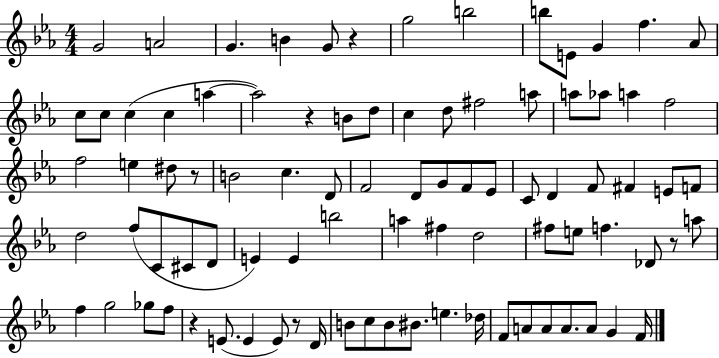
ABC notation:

X:1
T:
M:4/4
L:1/8
K:Eb
G4 =A4 | G3 =B2 G z2 | g4 =b4 | =b =E G2 f3 A |
c c (c2 c2 =a2- | =a4) z2 =B d | c2 d ^f4 =a | =a _a =a2 f4 |
f4 =e2 ^d z | =B4 c3 D | F4 D G F E | C D2 F ^F2 =E =F |
d4 (f C ^C D | =E2) =E2 =b4 | =a2 ^f2 d4 | ^f =e =f3 _D z =a |
f2 g4 _g f | z2 (=E3/2 =E2 =E) z D/2 | =B c =B ^B3/2 =e3 _d/2 | F =A =A =A3/2 =A G2 F/2 |]